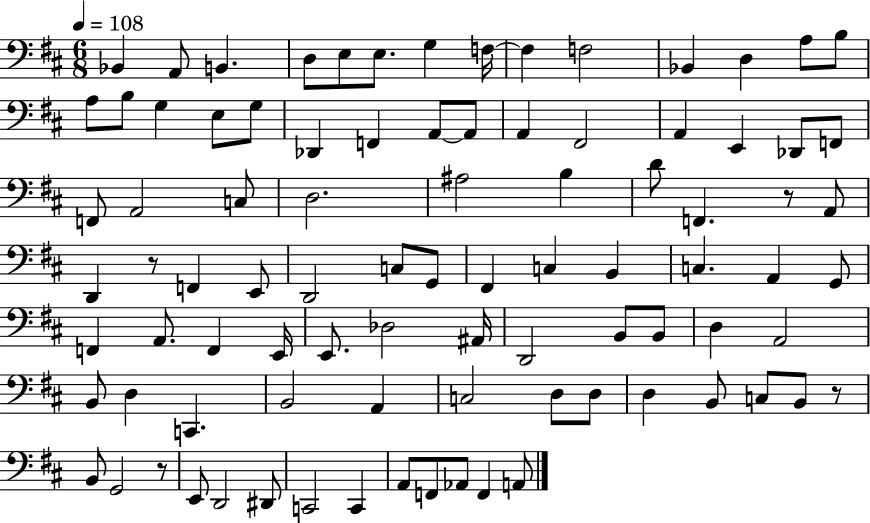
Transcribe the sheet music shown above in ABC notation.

X:1
T:
M:6/8
L:1/8
Q:1/4=108
K:D clef=bass
_B,,2 A,, =B,,3 | D, E, E,3/2 G,2 =F,/2- | =F,2 =F,4 | _B,,2 D,2 A, =B, |
A, B, G,2 E, G, | _D,,2 =F,,2 A,,- A,, | A,,2 F,,4 | A,,2 E,,2 _D,, =F,, |
=F,, A,,4 =C, | D,6 | ^A,4 B,2 | D =F,,3 z A,, |
D,,2 z =F,,2 E,, | D,,4 =C, G,, | F,,2 =C,2 B,,2 | =C,3 A,,2 G,, |
=F,,2 A,,3/2 =F,,2 E,,/2 | E,,3/2 _D,4 ^A,,/2 | D,,4 B,, B,, | D,2 A,,4 |
B,, D,2 =C,,3 | B,,4 A,,2 | =C,4 D, D, | D,2 B,, =C, B,, z |
B,, G,,4 z | E,, D,,4 ^D,, | =C,,4 =C,,2 | A,, =F,, _A,, =F,,2 =A,, |]